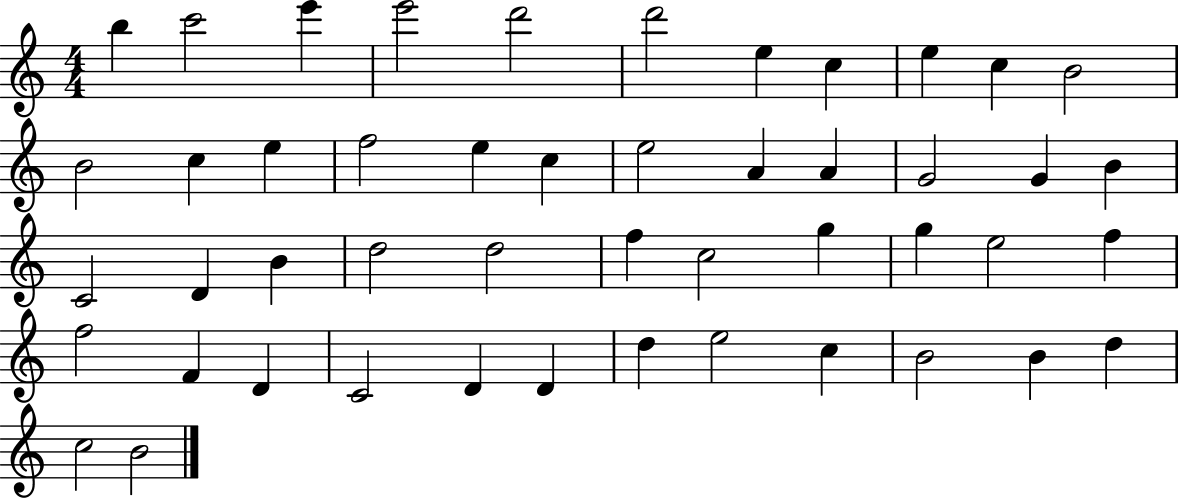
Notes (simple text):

B5/q C6/h E6/q E6/h D6/h D6/h E5/q C5/q E5/q C5/q B4/h B4/h C5/q E5/q F5/h E5/q C5/q E5/h A4/q A4/q G4/h G4/q B4/q C4/h D4/q B4/q D5/h D5/h F5/q C5/h G5/q G5/q E5/h F5/q F5/h F4/q D4/q C4/h D4/q D4/q D5/q E5/h C5/q B4/h B4/q D5/q C5/h B4/h